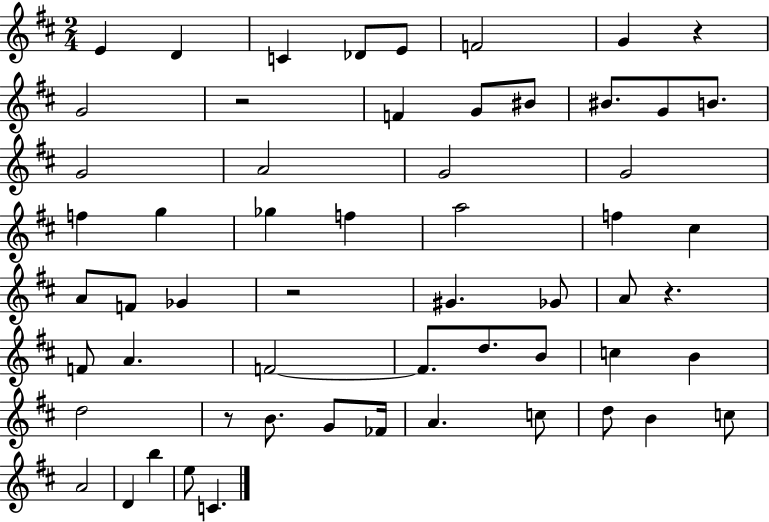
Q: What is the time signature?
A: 2/4